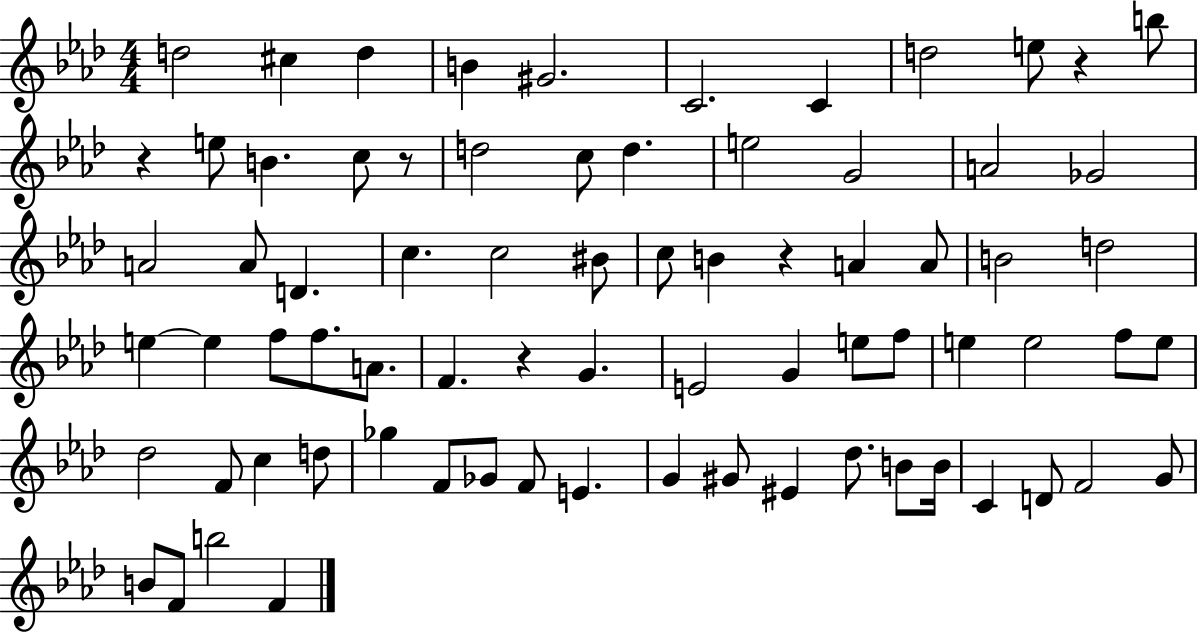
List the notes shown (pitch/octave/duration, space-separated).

D5/h C#5/q D5/q B4/q G#4/h. C4/h. C4/q D5/h E5/e R/q B5/e R/q E5/e B4/q. C5/e R/e D5/h C5/e D5/q. E5/h G4/h A4/h Gb4/h A4/h A4/e D4/q. C5/q. C5/h B#4/e C5/e B4/q R/q A4/q A4/e B4/h D5/h E5/q E5/q F5/e F5/e. A4/e. F4/q. R/q G4/q. E4/h G4/q E5/e F5/e E5/q E5/h F5/e E5/e Db5/h F4/e C5/q D5/e Gb5/q F4/e Gb4/e F4/e E4/q. G4/q G#4/e E#4/q Db5/e. B4/e B4/s C4/q D4/e F4/h G4/e B4/e F4/e B5/h F4/q